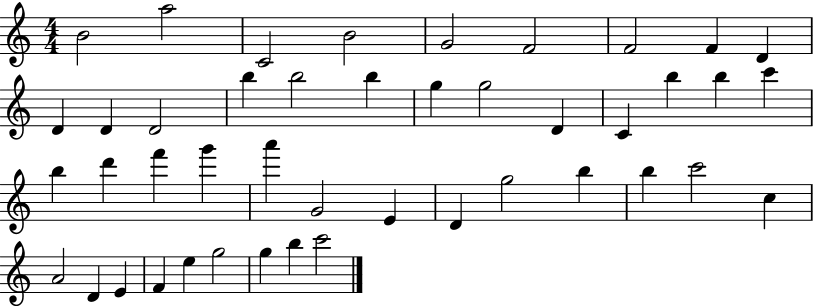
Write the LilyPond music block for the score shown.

{
  \clef treble
  \numericTimeSignature
  \time 4/4
  \key c \major
  b'2 a''2 | c'2 b'2 | g'2 f'2 | f'2 f'4 d'4 | \break d'4 d'4 d'2 | b''4 b''2 b''4 | g''4 g''2 d'4 | c'4 b''4 b''4 c'''4 | \break b''4 d'''4 f'''4 g'''4 | a'''4 g'2 e'4 | d'4 g''2 b''4 | b''4 c'''2 c''4 | \break a'2 d'4 e'4 | f'4 e''4 g''2 | g''4 b''4 c'''2 | \bar "|."
}